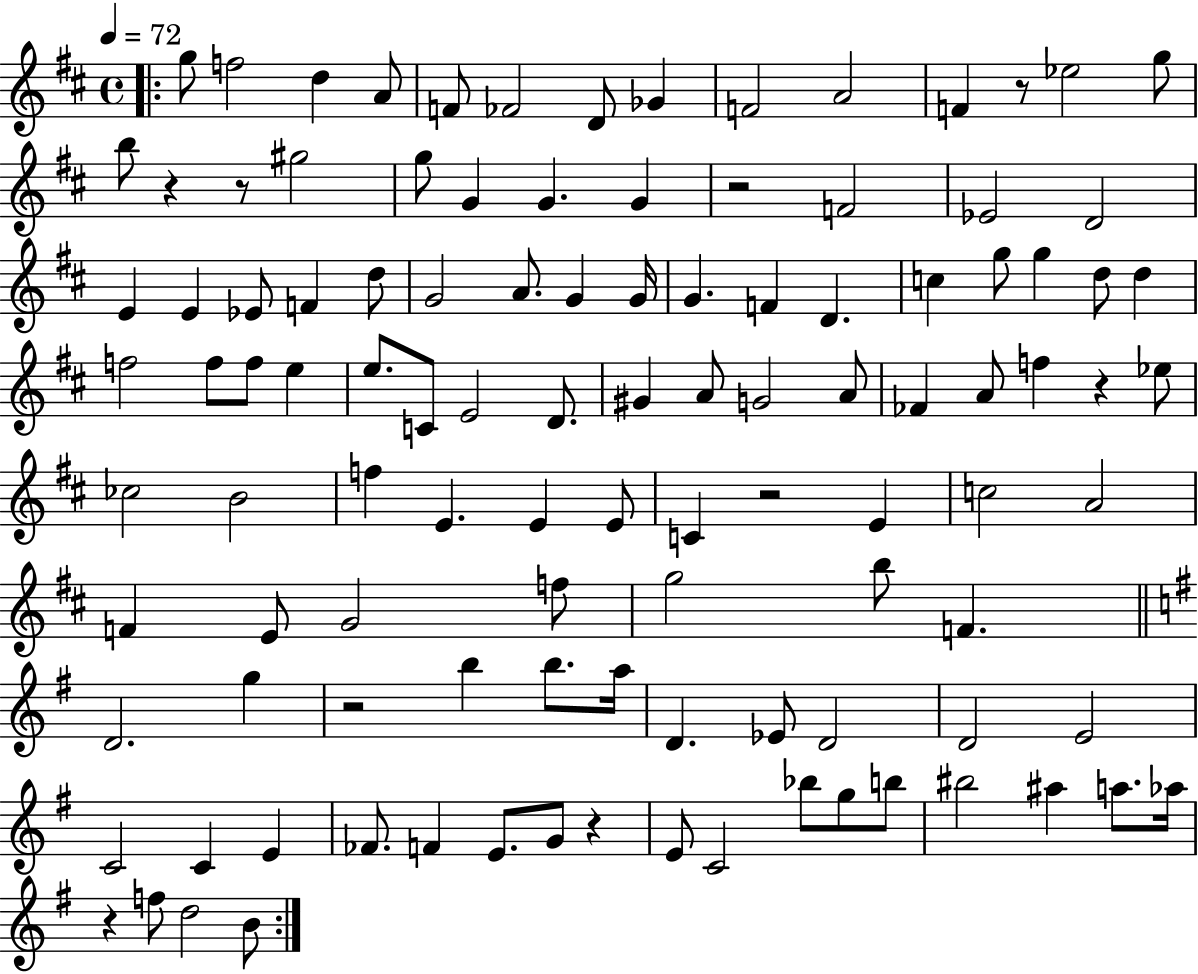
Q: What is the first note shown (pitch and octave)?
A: G5